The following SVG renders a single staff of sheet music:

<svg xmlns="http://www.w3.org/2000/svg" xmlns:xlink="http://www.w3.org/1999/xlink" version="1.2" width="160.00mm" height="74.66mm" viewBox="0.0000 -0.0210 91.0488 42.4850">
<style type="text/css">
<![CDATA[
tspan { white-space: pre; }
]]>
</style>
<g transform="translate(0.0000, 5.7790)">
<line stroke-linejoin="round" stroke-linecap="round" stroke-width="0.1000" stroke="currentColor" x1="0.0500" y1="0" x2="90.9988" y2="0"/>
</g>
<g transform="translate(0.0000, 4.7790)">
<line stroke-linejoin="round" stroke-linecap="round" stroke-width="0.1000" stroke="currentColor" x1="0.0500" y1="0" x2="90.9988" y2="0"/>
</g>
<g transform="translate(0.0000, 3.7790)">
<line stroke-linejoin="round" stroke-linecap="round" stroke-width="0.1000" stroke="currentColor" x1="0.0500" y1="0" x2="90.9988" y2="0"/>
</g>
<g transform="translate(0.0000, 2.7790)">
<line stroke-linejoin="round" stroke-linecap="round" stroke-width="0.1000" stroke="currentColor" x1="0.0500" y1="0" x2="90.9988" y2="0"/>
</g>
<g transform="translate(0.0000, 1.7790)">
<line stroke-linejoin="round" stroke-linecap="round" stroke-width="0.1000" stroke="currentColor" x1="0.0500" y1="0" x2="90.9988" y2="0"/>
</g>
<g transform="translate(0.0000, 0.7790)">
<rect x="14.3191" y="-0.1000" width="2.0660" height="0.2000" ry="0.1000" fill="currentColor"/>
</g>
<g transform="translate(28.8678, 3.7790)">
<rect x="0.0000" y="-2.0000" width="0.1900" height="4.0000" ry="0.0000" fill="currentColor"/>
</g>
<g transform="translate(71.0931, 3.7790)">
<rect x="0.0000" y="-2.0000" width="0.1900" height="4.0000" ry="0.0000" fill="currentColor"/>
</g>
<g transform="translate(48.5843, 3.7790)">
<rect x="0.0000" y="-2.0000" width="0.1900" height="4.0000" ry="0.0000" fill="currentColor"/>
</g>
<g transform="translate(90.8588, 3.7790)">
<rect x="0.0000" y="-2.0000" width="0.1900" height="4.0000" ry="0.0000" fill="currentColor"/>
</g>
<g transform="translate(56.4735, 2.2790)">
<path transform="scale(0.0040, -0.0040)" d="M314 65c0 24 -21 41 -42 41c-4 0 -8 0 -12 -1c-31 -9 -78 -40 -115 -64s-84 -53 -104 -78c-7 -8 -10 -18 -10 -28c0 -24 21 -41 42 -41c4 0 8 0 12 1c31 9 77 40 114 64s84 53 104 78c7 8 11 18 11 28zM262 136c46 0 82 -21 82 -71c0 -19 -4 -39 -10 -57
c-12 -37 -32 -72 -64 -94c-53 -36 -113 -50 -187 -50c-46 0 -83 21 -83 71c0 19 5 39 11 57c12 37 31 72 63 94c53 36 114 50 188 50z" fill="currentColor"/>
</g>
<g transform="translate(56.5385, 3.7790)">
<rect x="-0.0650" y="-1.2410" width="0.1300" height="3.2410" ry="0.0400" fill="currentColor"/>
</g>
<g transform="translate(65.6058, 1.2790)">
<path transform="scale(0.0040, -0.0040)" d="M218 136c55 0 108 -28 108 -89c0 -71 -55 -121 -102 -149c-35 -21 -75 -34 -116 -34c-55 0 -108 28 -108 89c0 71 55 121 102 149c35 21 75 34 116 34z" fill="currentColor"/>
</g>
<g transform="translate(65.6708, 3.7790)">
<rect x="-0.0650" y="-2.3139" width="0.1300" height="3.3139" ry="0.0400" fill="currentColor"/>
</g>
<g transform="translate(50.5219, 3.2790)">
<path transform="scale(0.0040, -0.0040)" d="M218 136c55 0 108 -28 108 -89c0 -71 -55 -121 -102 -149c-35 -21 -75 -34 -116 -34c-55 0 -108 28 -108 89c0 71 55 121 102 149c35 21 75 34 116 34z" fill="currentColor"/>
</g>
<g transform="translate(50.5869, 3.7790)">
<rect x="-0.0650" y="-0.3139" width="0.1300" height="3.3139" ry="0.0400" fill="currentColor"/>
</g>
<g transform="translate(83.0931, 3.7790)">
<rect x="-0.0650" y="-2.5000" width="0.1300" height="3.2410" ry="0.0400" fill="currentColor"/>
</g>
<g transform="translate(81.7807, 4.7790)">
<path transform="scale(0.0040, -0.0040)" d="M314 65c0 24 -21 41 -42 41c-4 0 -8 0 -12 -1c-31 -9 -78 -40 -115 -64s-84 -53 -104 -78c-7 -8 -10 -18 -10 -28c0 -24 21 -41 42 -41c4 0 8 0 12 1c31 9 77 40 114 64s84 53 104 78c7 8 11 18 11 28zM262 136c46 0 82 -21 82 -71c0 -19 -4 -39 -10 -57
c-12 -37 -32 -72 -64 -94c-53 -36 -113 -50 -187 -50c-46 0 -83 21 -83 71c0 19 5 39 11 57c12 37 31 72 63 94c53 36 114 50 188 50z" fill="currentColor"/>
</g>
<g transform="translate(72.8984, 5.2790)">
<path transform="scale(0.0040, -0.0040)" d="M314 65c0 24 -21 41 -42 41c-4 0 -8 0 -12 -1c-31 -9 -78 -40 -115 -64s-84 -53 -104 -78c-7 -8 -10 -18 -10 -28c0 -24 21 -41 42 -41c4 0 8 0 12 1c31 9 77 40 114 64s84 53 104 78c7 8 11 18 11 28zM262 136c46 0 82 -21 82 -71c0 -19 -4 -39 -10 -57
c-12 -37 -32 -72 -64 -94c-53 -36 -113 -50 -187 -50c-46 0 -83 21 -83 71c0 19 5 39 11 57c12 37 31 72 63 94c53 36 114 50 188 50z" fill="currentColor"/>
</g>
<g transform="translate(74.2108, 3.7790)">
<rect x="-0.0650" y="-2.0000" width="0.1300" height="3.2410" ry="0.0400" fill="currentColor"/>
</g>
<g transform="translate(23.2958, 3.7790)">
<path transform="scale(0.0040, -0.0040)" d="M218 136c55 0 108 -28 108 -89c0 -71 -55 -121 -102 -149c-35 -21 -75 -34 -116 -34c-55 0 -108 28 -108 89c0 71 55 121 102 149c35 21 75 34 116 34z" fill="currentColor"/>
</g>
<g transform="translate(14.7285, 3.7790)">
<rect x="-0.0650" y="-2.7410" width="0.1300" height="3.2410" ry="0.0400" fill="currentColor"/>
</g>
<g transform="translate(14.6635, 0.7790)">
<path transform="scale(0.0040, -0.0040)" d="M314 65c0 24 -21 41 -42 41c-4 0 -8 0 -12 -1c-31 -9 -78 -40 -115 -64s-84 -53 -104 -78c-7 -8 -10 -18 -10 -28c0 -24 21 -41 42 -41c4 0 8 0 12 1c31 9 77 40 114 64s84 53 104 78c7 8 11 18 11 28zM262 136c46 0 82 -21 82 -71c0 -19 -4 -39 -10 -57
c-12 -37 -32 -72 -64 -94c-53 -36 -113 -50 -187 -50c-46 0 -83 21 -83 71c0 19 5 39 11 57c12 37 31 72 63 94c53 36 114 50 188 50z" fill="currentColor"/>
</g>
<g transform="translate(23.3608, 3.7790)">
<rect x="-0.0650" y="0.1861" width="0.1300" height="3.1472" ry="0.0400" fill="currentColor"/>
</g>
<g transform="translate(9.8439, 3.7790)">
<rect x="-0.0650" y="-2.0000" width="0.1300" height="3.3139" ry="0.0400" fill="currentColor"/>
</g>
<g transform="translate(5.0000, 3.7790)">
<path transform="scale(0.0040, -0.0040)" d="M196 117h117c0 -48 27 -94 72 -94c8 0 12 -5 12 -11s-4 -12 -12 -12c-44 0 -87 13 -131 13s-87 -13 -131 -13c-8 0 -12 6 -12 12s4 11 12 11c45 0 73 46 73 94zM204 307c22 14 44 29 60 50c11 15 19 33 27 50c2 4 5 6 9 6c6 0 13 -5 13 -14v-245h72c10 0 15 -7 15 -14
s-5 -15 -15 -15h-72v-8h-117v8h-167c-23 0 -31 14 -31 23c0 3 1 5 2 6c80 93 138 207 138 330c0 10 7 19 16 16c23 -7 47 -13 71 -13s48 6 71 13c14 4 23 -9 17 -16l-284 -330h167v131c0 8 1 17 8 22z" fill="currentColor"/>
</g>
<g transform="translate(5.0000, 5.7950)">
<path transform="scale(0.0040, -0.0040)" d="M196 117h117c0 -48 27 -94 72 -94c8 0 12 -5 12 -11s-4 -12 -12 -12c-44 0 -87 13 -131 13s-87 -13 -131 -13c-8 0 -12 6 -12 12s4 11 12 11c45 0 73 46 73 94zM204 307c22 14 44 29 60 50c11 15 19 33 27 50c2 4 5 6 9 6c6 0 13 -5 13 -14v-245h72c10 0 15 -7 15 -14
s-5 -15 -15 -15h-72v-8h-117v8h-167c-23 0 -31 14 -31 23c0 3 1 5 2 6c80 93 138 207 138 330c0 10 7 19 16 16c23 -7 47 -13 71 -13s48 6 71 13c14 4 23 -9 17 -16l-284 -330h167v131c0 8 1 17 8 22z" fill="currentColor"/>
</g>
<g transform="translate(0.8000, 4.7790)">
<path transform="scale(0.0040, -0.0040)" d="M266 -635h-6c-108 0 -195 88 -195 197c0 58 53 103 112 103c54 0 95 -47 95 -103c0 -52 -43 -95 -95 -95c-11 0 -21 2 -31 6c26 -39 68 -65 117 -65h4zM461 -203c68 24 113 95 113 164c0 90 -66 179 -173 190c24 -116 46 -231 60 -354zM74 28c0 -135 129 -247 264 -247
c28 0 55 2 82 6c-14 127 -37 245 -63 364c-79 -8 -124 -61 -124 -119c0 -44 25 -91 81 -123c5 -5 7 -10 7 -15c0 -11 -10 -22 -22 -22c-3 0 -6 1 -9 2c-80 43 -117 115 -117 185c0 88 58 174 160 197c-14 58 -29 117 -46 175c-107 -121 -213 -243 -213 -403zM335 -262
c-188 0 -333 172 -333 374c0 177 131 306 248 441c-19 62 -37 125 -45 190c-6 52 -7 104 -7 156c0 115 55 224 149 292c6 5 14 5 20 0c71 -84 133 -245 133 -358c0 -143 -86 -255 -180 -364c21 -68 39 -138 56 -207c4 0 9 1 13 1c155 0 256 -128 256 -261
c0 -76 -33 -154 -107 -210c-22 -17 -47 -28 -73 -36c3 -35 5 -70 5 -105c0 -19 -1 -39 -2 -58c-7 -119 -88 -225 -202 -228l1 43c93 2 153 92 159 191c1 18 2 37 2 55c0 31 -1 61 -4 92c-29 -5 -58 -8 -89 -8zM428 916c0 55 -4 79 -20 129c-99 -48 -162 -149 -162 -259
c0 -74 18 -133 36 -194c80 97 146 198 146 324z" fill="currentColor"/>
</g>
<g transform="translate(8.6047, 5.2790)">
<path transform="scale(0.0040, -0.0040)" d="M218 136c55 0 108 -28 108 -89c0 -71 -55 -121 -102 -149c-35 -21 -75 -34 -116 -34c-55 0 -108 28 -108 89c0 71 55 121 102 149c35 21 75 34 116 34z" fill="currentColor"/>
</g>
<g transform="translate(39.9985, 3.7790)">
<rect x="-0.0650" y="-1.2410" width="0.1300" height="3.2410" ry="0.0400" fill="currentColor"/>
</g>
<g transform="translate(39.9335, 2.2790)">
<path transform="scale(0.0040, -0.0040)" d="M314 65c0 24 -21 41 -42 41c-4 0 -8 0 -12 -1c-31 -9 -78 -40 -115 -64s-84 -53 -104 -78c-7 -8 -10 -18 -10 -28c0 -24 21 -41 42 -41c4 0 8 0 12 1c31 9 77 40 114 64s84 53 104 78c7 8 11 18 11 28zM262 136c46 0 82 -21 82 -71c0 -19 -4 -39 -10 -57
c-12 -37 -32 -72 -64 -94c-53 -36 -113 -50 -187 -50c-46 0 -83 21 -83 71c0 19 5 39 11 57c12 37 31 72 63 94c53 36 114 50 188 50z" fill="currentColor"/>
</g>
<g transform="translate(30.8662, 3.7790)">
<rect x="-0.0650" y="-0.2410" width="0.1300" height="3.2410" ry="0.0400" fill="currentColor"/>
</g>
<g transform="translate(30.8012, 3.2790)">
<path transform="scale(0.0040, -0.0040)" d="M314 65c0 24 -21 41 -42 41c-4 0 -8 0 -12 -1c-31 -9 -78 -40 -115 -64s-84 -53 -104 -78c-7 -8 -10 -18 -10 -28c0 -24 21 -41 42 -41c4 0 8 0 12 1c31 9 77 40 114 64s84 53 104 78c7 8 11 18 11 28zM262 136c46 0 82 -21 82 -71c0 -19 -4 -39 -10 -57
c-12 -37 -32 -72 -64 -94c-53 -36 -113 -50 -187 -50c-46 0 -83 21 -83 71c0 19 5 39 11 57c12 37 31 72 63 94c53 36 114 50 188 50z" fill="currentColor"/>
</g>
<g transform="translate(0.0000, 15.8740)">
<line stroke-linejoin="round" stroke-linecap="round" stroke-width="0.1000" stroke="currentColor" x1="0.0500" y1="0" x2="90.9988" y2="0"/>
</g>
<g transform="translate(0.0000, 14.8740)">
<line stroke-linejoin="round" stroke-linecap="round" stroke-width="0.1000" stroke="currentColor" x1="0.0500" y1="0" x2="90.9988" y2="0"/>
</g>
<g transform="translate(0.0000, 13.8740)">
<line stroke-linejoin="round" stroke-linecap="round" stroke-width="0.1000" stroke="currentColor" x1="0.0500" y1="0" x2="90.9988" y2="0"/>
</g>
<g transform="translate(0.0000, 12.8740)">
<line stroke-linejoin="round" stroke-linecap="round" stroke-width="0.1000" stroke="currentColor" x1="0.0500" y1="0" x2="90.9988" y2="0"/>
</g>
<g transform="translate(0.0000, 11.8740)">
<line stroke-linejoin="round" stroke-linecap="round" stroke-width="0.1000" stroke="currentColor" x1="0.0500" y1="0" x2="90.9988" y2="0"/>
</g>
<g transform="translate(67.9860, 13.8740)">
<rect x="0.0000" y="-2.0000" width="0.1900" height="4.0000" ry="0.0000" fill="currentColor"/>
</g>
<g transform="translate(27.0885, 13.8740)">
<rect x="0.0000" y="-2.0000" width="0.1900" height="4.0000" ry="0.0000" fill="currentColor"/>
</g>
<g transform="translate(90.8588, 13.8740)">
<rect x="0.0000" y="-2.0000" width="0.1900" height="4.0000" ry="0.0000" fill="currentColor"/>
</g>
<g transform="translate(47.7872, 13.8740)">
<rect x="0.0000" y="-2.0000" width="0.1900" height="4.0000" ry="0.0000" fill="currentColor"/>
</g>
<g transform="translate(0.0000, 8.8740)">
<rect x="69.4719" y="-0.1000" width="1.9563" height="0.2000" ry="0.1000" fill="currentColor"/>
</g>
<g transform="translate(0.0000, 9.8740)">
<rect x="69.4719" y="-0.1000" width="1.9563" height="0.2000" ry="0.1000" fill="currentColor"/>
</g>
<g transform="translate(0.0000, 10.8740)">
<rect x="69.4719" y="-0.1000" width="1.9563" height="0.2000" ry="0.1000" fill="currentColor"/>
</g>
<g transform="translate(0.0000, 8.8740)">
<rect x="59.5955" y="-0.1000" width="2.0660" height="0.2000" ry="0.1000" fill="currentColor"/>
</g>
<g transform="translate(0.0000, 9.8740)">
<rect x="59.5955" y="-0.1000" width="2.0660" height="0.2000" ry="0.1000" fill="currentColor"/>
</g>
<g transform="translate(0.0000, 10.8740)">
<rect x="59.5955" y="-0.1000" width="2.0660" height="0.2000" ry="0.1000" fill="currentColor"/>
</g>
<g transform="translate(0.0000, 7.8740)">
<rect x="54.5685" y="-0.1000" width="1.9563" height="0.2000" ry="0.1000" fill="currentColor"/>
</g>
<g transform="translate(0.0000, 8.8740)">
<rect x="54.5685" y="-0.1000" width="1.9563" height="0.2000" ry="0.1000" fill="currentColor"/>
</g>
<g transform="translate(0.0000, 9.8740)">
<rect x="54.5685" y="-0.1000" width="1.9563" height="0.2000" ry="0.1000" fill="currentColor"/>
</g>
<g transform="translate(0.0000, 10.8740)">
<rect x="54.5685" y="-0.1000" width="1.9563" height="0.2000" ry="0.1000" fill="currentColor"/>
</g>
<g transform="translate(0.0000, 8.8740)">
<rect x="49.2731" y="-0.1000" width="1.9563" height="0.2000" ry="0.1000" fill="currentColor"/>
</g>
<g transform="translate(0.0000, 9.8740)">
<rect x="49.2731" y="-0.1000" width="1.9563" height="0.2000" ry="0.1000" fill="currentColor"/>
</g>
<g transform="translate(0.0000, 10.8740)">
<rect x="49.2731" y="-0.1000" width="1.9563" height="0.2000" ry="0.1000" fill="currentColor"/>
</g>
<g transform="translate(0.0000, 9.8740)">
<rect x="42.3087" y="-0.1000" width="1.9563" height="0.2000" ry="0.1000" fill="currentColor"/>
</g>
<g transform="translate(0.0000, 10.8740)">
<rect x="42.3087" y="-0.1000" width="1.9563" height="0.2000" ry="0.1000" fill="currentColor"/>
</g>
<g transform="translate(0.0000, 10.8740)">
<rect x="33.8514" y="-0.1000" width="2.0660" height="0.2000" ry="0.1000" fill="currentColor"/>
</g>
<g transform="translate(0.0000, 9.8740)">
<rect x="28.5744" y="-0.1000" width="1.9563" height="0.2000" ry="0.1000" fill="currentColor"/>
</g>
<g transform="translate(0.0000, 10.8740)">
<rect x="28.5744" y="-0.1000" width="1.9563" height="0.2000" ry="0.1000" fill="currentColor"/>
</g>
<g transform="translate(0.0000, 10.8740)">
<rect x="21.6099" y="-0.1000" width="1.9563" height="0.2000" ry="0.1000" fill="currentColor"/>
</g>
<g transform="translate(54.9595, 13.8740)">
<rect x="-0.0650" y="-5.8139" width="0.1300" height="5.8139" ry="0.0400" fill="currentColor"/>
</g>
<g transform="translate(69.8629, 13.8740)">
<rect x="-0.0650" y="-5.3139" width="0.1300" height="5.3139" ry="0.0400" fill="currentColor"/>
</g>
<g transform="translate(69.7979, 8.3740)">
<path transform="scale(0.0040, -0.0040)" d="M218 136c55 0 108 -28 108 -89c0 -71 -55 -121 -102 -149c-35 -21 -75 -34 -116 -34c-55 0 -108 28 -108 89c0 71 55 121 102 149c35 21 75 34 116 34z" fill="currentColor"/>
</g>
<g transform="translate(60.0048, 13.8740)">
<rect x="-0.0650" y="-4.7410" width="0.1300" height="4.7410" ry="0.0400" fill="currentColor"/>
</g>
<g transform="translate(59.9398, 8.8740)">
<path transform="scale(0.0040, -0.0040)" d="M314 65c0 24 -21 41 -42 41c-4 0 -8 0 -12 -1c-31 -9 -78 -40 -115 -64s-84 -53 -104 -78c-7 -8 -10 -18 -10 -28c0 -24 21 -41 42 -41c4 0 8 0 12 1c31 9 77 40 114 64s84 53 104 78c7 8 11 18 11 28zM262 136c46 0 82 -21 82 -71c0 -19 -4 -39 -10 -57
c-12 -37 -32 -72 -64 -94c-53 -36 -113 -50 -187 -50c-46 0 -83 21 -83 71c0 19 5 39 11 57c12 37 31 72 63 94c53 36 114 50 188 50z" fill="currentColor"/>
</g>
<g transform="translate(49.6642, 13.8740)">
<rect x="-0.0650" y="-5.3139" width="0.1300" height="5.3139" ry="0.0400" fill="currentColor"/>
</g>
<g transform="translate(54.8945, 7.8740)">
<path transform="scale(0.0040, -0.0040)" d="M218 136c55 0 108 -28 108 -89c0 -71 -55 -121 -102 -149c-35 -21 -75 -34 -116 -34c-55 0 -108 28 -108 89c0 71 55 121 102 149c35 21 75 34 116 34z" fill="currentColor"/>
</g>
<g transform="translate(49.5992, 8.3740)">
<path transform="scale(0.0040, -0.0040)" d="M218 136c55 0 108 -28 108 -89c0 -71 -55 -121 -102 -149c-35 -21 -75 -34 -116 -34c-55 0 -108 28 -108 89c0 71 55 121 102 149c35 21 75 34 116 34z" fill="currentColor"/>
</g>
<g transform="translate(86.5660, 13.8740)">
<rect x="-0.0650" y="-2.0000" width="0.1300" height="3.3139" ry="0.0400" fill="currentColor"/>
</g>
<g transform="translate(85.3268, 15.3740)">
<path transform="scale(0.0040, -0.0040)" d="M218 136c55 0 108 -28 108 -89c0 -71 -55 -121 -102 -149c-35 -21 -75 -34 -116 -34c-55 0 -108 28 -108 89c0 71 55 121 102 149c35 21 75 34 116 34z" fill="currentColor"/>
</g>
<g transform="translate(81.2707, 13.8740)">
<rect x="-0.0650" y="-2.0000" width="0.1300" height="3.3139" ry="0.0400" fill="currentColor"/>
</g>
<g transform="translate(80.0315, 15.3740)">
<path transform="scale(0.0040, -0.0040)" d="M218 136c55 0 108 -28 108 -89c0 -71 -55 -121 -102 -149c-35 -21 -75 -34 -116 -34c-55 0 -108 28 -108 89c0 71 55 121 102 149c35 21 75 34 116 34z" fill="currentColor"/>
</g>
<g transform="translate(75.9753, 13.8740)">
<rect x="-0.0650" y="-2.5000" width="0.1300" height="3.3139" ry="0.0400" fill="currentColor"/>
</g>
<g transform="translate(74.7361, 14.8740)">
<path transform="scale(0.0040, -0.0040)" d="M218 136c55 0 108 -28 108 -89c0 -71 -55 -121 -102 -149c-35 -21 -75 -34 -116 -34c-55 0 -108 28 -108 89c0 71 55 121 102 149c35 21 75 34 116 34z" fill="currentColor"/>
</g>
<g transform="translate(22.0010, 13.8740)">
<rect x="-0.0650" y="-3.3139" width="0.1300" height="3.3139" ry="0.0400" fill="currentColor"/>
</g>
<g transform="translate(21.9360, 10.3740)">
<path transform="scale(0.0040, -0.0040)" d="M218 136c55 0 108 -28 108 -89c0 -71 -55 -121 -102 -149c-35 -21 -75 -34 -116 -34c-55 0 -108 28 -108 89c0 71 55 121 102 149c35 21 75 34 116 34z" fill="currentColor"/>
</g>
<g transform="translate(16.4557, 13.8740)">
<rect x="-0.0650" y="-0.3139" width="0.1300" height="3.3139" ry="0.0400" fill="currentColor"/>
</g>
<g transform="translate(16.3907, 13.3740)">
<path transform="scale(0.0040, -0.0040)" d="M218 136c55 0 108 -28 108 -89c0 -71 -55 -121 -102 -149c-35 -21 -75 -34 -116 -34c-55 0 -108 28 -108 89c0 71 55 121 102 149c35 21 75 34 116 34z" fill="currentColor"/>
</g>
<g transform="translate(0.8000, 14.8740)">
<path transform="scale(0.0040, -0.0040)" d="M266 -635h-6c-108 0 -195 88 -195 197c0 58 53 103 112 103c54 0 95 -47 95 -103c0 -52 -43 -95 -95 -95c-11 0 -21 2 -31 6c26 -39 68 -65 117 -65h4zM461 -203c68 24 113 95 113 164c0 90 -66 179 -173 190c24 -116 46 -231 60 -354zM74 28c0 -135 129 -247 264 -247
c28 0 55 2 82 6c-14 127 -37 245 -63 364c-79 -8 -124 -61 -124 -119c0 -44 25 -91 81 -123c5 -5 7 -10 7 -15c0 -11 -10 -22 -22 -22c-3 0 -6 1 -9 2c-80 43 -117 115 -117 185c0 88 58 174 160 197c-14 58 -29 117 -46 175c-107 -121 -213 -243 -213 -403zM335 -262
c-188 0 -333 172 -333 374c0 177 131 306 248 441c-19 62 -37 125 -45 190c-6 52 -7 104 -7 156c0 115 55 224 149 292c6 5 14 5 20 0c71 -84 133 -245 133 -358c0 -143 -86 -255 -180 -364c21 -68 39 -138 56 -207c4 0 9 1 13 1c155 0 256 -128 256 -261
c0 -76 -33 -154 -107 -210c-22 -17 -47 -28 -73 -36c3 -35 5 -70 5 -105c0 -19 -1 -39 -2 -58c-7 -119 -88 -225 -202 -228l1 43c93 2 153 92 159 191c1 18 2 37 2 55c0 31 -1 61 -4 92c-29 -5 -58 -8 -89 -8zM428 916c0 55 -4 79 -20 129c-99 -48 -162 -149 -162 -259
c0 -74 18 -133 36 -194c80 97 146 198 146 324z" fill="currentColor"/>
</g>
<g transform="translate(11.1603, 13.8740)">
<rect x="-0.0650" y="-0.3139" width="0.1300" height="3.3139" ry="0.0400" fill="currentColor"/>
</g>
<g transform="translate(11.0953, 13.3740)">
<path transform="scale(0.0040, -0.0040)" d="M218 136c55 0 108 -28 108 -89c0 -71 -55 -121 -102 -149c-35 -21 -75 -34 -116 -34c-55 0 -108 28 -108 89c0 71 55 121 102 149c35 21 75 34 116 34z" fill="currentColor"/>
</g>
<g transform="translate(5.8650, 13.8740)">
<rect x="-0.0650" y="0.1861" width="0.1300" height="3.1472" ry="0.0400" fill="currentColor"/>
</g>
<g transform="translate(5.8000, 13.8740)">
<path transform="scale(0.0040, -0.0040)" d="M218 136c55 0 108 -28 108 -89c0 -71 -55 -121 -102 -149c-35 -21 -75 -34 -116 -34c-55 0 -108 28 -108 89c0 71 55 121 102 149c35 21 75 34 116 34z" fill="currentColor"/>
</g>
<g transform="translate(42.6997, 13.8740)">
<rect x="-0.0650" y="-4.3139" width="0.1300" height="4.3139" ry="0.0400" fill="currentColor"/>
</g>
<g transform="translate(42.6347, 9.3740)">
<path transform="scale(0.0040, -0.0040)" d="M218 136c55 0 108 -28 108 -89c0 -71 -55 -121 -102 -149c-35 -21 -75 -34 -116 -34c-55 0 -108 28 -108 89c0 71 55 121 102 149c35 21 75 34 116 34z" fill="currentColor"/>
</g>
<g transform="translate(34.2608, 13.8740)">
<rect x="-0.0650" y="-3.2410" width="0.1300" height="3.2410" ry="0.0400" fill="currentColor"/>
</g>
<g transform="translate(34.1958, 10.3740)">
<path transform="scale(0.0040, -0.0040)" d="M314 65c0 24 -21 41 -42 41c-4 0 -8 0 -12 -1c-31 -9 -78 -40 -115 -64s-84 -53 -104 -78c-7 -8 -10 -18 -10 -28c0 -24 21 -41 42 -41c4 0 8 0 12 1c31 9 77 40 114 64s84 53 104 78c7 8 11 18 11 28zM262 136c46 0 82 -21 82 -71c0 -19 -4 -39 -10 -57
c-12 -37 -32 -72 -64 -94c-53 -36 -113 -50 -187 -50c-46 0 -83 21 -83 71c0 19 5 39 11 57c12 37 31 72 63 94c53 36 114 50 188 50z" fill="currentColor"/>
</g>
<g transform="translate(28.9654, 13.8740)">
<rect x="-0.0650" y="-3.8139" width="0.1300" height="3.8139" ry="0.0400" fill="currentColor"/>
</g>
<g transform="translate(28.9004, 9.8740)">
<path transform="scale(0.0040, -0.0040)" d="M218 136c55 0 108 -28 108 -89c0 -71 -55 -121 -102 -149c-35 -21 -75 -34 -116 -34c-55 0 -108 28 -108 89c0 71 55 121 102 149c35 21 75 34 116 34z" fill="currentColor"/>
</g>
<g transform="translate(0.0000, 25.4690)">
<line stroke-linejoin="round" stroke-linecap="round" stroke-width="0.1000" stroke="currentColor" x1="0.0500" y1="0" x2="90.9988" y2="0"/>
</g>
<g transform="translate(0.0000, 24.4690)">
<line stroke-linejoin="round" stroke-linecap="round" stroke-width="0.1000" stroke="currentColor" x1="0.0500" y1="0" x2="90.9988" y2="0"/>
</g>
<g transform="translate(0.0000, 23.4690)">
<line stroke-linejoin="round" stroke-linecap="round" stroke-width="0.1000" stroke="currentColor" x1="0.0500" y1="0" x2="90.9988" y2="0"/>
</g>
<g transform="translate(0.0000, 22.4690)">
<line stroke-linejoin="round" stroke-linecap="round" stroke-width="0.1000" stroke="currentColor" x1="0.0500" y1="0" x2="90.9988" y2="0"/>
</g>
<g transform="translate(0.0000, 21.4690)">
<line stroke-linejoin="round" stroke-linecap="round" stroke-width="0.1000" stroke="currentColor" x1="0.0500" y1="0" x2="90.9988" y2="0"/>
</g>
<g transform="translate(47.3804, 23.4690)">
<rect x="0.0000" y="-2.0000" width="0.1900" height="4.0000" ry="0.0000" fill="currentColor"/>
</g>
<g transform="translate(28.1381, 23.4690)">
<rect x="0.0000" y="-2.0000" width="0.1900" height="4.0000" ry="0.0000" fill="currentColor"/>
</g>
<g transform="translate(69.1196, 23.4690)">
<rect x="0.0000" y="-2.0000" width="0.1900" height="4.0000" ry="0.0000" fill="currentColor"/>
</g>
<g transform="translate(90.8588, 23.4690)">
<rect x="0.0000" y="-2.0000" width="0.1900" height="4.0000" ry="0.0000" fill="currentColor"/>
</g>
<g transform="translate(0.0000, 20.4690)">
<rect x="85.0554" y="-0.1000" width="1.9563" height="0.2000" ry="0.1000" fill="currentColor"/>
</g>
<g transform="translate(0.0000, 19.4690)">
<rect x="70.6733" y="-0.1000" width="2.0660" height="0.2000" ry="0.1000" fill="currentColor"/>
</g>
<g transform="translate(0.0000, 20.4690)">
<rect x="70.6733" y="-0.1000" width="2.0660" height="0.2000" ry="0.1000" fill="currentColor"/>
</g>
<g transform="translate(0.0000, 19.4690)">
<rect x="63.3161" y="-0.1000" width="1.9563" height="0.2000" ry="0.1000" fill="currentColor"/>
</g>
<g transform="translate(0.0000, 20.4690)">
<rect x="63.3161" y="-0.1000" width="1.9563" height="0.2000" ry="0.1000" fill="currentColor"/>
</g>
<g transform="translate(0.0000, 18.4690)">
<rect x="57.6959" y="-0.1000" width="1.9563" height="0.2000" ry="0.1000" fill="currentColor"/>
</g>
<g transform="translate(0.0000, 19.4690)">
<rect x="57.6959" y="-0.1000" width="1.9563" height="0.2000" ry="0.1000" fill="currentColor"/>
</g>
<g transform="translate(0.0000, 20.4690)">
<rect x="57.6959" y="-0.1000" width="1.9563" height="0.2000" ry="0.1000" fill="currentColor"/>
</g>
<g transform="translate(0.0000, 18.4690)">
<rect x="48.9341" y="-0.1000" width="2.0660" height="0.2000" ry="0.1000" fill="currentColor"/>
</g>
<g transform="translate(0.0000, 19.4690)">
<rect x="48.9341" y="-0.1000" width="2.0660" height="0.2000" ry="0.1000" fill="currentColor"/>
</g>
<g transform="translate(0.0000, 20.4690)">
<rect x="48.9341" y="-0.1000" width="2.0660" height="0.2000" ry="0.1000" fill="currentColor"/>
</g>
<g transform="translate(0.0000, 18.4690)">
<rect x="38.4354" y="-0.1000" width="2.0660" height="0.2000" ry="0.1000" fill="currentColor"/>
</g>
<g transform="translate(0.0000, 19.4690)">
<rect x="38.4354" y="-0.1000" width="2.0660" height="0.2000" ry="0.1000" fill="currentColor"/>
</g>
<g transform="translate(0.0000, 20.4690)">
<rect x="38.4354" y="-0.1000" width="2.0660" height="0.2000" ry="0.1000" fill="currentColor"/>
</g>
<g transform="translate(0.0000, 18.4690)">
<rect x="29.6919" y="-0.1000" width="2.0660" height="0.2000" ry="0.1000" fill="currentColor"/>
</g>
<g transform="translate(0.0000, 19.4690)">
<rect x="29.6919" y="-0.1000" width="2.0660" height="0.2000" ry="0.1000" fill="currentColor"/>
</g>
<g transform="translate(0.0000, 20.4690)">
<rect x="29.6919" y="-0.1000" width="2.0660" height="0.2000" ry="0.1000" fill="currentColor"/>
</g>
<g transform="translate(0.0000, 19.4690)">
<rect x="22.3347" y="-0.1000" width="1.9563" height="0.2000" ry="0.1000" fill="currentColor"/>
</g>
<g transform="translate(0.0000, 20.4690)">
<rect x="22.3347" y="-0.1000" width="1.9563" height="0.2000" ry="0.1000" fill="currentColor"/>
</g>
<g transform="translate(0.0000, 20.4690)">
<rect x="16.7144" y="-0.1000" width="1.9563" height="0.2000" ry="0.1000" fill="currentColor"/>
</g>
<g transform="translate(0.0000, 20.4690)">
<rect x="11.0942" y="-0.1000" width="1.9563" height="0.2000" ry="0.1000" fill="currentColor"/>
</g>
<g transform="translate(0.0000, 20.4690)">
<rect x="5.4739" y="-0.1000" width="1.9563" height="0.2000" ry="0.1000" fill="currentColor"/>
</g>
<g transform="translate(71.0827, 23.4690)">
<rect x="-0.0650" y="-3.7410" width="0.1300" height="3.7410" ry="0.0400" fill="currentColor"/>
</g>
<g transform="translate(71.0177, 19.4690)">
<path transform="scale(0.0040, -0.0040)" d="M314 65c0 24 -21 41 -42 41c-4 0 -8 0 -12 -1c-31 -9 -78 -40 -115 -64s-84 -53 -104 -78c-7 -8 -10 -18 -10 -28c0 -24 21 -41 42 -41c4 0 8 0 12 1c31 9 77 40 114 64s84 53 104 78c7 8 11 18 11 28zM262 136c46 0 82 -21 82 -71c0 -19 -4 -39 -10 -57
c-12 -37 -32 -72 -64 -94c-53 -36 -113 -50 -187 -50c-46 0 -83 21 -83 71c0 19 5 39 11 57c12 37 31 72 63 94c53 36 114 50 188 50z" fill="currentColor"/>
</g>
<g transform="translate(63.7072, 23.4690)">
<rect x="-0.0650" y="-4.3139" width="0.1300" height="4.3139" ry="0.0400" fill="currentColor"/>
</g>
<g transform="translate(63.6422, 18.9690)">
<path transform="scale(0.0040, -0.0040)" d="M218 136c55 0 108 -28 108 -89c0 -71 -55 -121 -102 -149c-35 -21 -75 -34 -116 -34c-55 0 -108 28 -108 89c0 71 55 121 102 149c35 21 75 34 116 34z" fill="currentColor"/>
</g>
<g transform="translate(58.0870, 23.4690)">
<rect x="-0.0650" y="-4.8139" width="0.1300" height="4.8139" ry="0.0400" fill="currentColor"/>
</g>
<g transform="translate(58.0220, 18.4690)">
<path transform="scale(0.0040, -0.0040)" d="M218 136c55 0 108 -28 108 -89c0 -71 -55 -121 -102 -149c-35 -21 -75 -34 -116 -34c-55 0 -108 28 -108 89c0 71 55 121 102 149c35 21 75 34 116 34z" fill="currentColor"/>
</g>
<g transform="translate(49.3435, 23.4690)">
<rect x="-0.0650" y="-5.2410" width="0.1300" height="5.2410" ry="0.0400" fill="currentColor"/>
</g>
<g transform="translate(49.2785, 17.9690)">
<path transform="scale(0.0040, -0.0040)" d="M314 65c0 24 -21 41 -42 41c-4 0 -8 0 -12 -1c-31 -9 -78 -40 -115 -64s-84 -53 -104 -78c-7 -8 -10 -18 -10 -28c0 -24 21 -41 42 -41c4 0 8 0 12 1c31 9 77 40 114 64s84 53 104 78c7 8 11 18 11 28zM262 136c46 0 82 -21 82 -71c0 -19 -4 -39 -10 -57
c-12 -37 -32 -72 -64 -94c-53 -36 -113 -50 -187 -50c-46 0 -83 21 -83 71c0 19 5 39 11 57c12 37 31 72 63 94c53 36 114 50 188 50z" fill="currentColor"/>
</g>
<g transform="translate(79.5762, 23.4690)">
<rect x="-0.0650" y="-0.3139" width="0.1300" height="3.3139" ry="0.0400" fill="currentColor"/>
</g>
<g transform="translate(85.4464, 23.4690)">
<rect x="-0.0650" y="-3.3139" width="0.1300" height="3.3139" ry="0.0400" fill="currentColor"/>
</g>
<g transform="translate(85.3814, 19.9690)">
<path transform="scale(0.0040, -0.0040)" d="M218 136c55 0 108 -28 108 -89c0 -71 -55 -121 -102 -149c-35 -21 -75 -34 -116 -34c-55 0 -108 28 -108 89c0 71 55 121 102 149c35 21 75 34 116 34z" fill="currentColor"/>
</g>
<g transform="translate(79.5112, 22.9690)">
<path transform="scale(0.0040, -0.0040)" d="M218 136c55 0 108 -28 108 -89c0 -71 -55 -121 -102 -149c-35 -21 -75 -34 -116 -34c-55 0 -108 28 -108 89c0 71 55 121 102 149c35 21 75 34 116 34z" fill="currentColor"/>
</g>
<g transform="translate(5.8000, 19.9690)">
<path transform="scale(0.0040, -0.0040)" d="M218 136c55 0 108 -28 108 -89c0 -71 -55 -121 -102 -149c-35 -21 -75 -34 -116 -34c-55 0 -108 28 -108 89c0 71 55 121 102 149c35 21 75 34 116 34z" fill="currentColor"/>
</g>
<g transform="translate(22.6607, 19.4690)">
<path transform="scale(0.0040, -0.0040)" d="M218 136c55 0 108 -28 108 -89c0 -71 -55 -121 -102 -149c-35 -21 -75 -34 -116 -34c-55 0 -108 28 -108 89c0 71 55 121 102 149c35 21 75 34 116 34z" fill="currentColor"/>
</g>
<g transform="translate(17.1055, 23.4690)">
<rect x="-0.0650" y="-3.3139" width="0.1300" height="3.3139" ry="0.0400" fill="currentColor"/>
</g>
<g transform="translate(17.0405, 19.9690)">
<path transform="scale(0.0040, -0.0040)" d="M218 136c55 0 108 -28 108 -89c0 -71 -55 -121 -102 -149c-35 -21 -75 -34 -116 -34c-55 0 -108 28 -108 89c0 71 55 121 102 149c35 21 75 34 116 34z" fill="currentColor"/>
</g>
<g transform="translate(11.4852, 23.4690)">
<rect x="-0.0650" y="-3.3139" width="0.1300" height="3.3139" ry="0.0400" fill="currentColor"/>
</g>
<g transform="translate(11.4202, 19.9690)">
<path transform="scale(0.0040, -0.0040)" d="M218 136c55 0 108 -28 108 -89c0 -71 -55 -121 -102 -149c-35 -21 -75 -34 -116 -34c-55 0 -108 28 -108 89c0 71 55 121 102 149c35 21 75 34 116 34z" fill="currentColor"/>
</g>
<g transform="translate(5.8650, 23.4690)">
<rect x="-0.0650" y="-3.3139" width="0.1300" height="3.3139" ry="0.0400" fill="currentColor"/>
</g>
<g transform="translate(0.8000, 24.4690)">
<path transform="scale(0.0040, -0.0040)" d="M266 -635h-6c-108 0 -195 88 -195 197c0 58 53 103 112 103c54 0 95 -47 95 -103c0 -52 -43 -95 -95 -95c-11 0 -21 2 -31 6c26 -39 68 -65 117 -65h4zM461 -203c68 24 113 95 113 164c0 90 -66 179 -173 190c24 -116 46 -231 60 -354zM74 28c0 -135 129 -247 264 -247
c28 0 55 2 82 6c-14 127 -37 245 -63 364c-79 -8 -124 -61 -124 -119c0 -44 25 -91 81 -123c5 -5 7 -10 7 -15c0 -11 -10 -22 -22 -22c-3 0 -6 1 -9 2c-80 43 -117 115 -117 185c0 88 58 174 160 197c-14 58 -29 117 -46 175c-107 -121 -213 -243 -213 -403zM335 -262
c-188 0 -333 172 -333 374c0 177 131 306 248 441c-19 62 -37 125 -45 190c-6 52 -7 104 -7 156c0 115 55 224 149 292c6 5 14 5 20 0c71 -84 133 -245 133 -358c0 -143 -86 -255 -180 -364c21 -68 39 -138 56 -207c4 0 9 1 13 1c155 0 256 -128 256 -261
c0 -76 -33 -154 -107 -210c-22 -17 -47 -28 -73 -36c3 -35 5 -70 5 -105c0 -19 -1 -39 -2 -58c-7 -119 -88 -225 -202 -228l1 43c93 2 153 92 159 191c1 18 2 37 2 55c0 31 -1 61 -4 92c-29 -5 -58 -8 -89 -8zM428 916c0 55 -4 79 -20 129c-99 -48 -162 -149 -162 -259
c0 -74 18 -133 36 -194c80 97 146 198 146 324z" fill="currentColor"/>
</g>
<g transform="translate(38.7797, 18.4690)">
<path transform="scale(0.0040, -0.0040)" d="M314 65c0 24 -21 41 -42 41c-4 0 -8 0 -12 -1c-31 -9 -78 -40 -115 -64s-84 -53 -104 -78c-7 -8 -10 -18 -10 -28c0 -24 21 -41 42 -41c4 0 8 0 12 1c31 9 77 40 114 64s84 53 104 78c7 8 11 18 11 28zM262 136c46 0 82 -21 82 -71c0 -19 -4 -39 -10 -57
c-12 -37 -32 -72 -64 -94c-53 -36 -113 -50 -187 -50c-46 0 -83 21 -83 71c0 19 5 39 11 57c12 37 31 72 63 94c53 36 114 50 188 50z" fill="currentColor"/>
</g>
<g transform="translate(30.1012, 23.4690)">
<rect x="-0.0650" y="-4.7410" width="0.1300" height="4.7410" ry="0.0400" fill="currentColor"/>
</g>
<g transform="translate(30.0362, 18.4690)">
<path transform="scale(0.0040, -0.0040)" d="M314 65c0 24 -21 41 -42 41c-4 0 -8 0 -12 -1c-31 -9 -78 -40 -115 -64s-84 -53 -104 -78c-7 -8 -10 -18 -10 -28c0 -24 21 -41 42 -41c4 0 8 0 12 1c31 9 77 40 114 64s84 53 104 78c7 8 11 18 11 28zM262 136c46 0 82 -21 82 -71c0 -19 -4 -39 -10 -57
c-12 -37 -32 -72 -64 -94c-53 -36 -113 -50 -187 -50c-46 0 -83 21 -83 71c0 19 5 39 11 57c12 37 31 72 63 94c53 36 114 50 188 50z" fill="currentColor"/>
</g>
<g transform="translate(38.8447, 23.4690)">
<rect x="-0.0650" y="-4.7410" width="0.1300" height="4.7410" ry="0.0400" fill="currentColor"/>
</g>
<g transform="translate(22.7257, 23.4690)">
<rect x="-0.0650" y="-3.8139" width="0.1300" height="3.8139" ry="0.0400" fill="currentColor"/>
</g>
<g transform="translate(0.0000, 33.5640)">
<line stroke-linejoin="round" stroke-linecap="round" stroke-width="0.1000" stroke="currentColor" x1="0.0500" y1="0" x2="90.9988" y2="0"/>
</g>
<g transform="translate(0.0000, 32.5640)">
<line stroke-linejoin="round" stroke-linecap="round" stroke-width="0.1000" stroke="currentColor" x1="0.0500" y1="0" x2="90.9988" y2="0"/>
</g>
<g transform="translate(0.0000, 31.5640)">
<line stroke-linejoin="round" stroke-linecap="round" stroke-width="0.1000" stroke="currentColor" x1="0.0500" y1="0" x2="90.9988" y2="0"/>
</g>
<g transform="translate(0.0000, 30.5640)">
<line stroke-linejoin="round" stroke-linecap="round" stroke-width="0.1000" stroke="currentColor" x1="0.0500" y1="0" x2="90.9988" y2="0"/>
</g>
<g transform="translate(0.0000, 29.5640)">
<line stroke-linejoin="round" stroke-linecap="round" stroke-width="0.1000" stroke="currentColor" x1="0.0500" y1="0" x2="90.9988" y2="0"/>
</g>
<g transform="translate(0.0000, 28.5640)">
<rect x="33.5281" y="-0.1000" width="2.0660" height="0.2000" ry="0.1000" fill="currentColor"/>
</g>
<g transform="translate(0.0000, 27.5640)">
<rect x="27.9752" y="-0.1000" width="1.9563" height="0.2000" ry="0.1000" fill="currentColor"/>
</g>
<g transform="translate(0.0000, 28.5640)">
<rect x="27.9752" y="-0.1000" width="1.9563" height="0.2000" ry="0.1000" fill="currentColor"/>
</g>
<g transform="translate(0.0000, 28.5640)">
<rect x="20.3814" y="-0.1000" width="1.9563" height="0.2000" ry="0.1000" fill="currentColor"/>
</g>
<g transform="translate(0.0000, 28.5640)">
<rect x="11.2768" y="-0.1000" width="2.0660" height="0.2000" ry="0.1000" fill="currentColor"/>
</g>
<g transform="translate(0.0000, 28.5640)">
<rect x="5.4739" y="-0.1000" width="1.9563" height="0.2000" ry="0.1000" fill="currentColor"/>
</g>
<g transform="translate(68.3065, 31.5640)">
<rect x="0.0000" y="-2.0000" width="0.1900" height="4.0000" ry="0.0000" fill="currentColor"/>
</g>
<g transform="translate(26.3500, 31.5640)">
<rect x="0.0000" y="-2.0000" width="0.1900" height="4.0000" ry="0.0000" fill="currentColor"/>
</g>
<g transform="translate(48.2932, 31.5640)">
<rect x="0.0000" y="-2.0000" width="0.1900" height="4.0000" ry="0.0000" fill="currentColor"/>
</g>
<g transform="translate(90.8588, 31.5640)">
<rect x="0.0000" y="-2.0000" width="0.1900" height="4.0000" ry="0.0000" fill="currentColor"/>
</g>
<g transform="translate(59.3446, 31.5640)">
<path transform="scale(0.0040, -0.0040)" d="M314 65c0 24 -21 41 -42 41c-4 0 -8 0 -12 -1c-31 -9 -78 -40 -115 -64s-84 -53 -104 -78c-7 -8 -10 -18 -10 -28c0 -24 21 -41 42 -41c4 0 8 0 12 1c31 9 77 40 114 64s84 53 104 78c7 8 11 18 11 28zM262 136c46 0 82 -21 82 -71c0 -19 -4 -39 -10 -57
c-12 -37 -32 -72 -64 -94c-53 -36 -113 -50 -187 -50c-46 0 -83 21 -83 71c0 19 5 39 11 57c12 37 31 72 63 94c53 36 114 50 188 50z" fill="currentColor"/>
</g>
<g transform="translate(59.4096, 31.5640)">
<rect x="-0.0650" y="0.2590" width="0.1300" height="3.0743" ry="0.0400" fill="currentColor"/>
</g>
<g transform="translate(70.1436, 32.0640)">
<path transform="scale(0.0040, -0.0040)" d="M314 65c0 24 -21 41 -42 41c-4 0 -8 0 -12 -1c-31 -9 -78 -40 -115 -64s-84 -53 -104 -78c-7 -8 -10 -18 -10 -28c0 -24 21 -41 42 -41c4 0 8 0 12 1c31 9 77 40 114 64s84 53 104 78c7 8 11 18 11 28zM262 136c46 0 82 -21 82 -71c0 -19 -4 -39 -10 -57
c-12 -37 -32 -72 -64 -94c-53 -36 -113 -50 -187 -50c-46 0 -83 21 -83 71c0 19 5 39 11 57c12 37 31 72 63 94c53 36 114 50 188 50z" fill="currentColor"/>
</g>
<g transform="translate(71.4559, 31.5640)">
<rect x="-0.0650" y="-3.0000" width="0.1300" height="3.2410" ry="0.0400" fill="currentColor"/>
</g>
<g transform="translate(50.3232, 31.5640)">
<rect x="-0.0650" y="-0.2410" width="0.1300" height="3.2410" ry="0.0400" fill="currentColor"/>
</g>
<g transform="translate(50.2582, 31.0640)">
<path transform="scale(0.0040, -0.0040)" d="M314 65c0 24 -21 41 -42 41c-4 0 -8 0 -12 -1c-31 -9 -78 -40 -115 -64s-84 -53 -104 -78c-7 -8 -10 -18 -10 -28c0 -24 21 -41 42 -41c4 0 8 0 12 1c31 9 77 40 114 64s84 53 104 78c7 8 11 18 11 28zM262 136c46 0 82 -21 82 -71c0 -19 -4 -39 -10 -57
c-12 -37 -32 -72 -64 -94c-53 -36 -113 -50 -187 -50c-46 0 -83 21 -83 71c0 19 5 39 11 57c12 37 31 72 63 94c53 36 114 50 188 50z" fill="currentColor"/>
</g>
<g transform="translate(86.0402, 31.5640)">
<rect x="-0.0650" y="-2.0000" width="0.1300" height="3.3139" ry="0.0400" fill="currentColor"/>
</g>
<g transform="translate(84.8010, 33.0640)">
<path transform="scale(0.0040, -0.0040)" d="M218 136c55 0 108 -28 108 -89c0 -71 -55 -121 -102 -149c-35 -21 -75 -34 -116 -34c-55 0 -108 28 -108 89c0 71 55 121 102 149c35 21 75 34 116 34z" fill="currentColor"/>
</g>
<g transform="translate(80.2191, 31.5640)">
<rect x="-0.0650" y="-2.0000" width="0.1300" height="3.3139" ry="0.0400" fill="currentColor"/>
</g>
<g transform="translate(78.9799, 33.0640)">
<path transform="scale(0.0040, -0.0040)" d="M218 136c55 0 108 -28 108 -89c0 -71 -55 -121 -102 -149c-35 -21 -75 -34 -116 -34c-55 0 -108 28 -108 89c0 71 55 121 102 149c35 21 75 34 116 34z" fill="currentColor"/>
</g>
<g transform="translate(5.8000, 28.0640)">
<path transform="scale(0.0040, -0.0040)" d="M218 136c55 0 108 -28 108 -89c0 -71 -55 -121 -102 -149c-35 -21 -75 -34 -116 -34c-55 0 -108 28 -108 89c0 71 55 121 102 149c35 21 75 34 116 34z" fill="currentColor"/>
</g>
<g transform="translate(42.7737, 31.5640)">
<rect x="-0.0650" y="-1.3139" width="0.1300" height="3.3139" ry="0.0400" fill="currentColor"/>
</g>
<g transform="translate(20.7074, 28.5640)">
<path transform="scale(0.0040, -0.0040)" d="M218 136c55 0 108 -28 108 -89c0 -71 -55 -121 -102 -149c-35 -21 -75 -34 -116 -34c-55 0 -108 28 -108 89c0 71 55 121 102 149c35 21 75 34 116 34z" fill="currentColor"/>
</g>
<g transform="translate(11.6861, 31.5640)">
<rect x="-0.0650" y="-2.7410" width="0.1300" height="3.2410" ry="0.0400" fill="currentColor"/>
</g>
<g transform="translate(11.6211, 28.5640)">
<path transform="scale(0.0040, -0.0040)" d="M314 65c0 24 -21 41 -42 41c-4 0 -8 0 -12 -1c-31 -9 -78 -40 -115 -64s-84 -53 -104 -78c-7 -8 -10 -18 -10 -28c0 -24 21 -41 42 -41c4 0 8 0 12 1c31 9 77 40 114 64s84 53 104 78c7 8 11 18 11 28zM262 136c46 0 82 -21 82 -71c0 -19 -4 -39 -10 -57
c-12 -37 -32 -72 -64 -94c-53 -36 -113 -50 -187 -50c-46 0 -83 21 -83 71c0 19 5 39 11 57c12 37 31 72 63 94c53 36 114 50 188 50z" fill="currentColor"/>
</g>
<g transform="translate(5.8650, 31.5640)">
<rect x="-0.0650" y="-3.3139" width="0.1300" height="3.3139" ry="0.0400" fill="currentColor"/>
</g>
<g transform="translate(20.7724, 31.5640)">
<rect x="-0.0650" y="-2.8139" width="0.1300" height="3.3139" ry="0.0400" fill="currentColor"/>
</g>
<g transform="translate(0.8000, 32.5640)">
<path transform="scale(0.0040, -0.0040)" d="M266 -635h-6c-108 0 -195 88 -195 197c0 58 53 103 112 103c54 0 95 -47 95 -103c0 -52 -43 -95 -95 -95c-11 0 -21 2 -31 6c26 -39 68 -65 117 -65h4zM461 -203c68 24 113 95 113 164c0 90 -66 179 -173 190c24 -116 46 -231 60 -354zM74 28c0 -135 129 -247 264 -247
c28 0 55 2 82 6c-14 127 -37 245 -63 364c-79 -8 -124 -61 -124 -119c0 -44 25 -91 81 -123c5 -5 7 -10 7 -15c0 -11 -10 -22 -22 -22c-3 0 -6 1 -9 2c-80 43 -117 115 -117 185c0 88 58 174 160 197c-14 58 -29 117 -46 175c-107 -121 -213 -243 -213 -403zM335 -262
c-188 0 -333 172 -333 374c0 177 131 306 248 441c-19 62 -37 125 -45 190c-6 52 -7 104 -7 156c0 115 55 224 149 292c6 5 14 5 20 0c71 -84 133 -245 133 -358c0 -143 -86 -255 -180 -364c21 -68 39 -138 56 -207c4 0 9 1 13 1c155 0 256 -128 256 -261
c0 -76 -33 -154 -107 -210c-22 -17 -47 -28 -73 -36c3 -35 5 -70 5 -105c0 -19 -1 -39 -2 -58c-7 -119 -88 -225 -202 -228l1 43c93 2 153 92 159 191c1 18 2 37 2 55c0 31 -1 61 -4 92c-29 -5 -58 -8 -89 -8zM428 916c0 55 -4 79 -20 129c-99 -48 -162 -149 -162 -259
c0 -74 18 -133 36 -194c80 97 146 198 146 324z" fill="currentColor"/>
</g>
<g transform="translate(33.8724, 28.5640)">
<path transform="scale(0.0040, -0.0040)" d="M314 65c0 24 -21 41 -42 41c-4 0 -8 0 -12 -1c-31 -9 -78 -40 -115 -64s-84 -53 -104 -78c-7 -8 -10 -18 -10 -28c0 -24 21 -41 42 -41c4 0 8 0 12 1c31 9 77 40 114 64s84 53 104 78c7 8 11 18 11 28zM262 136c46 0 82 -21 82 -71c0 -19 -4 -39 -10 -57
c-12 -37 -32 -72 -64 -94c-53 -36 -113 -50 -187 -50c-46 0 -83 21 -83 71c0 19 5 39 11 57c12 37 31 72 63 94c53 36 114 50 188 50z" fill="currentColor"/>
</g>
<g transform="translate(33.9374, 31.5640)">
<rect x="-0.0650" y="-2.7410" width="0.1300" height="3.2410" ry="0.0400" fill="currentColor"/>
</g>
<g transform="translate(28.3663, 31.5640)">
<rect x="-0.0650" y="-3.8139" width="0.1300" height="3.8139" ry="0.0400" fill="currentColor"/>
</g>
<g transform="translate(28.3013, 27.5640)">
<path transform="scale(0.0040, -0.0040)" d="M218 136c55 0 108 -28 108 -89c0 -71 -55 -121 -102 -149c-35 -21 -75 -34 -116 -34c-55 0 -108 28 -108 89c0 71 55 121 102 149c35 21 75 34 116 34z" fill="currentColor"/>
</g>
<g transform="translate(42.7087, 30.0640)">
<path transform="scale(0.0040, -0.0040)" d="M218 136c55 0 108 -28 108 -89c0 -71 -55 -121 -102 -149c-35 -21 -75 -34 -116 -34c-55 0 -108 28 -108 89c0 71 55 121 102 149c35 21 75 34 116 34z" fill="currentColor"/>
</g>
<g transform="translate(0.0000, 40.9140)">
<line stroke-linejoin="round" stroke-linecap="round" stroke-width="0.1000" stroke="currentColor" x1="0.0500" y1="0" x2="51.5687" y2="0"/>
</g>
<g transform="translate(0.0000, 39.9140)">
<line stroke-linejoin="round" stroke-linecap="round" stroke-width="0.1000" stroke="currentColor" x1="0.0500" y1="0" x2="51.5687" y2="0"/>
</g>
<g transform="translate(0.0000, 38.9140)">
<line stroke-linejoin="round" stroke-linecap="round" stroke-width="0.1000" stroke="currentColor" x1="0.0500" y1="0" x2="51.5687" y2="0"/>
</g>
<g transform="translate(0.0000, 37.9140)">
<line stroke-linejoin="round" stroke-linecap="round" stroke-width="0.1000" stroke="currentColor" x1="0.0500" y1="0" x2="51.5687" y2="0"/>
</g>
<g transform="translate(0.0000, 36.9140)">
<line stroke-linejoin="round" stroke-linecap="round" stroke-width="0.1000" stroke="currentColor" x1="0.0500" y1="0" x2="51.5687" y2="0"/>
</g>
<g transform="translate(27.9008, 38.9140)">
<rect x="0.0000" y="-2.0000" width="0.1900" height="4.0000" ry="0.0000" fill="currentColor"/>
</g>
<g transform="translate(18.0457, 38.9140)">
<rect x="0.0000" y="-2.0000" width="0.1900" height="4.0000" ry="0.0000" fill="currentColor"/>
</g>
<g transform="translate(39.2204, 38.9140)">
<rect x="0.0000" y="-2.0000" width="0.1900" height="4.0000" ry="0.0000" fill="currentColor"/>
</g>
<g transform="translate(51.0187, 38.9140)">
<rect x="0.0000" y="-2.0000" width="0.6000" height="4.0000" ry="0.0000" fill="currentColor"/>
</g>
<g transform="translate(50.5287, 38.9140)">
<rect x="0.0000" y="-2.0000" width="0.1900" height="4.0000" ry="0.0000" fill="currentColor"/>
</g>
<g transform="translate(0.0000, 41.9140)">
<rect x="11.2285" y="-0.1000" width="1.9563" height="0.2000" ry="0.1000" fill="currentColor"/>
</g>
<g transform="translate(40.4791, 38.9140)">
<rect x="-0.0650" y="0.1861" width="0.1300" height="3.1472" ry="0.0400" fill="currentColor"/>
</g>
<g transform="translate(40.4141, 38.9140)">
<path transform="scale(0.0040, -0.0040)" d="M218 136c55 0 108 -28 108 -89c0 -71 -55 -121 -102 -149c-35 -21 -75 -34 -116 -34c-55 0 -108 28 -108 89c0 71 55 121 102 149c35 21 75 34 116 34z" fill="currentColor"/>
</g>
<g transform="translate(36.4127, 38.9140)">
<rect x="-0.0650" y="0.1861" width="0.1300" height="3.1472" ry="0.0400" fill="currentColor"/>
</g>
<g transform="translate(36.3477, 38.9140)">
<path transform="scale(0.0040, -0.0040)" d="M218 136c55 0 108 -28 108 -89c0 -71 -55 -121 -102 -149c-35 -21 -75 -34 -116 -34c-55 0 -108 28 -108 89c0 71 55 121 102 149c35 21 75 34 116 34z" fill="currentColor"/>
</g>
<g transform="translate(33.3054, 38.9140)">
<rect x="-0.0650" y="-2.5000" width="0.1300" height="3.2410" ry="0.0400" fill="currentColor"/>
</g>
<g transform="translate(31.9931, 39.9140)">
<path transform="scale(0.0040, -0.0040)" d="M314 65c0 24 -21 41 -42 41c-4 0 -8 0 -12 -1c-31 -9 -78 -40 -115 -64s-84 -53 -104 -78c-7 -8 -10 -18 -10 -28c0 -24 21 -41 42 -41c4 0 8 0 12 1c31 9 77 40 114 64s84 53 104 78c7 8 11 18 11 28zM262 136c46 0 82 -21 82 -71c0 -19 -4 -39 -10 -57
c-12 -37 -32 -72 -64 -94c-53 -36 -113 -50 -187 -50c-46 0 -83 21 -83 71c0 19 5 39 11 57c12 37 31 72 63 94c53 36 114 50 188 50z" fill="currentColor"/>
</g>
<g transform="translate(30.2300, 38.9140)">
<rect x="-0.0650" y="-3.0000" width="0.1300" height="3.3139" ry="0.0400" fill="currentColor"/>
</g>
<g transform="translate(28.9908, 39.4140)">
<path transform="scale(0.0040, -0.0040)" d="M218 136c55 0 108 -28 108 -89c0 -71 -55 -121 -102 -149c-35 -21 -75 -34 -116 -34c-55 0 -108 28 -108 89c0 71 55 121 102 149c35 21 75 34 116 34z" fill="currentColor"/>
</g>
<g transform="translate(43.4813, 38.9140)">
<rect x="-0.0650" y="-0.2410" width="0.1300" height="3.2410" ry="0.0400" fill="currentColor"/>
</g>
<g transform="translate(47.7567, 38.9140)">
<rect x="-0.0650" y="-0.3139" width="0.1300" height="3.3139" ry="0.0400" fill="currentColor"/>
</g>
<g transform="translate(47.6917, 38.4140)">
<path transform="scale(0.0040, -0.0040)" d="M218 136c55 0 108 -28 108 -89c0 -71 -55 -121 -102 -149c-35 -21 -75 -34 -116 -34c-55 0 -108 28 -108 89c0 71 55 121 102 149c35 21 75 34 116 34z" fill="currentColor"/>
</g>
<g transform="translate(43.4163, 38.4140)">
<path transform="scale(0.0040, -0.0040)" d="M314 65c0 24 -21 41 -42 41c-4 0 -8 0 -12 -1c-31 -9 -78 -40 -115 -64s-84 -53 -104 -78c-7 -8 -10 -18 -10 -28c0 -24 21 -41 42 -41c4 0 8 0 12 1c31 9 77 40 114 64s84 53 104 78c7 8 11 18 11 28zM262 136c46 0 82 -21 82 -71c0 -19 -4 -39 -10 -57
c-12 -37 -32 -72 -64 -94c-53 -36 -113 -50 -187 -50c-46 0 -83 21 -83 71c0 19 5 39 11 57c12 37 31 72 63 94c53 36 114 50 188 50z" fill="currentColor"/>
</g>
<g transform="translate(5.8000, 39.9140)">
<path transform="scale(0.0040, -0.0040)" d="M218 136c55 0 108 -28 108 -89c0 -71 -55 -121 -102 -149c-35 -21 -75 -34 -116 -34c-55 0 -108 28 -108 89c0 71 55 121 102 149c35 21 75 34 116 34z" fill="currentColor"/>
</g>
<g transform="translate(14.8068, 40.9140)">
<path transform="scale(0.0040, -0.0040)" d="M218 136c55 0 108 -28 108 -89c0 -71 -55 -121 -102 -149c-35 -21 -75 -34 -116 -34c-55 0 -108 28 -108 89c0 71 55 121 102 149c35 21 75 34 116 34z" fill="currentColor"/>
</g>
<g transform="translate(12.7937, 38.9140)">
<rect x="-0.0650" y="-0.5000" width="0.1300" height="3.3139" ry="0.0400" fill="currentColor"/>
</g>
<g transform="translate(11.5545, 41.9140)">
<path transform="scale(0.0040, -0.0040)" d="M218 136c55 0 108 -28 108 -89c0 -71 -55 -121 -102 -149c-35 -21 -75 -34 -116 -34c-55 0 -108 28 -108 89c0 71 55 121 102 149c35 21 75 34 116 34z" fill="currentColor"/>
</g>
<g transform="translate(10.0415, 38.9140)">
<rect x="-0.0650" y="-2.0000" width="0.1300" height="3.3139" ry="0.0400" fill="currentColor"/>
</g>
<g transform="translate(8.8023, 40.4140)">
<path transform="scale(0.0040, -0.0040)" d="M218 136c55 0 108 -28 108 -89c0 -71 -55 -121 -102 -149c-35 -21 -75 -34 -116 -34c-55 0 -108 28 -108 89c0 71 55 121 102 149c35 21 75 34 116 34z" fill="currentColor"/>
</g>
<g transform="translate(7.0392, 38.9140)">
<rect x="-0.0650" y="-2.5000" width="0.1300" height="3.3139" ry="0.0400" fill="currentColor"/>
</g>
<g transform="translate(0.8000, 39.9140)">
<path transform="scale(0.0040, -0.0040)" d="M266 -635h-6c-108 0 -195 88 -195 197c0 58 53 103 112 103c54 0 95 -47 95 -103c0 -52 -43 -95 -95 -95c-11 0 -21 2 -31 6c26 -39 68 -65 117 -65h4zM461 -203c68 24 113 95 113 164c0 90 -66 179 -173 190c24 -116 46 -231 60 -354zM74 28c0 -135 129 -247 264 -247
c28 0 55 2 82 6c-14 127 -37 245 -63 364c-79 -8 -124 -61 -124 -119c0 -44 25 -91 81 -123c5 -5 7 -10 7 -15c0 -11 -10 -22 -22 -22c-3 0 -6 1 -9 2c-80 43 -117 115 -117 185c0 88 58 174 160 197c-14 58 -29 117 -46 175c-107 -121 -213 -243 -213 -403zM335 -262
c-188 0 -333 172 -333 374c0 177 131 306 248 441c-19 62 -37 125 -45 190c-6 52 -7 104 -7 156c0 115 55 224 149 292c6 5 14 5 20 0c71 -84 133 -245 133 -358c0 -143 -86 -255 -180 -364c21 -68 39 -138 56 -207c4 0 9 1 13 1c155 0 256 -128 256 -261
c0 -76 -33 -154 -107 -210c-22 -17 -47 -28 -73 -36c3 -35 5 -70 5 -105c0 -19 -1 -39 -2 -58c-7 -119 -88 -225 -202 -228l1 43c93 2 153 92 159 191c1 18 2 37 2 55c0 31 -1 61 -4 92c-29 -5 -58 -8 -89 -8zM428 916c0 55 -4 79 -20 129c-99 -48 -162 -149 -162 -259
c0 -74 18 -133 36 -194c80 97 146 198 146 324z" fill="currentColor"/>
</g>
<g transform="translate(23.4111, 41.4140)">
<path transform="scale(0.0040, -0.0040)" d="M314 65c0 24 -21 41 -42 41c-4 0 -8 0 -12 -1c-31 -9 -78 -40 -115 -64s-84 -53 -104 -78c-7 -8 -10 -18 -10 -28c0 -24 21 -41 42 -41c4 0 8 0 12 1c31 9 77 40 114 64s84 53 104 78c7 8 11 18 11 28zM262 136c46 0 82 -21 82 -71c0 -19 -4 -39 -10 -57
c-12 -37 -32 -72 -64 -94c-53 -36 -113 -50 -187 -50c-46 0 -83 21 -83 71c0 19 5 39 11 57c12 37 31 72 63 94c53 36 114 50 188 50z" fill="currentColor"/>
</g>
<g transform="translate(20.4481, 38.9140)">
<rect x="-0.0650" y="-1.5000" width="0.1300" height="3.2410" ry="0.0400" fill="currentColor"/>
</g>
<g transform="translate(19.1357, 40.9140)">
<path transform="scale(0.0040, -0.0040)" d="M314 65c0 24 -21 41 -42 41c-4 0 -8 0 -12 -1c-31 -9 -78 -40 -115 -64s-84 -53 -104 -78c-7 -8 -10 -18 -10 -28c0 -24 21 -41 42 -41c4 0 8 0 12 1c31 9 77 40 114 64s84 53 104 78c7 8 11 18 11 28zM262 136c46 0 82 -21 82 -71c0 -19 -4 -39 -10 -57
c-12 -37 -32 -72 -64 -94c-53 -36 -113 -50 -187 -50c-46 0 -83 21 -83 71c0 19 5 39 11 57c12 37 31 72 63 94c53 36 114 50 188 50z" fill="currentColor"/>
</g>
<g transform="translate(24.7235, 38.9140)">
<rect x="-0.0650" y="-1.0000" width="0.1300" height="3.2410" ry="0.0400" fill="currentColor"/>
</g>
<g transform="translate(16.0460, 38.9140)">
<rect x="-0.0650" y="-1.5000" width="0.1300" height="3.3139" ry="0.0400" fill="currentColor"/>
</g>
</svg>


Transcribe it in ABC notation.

X:1
T:
M:4/4
L:1/8
K:C
F2 a4 B2 | c4 e4 | c2 e4 g2 | F4 G4 |
B2 c2 c2 b2 | c'2 b4 d'2 | f'2 g'2 e'4 | f'2 G2 F2 F2 |
b2 b2 b2 c'2 | e'4 e'4 | f'4 e'2 d'2 | c'4 c2 b2 |
b2 a4 a2 | c'2 a4 e2 | c4 B4 | A4 F2 F2 |
G2 F2 C2 E2 | E4 D4 | A2 G4 B2 | B2 c4 c2 |]